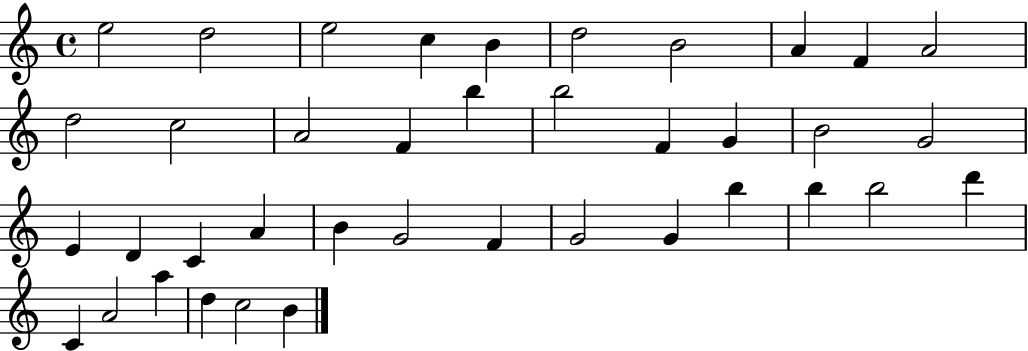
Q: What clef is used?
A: treble